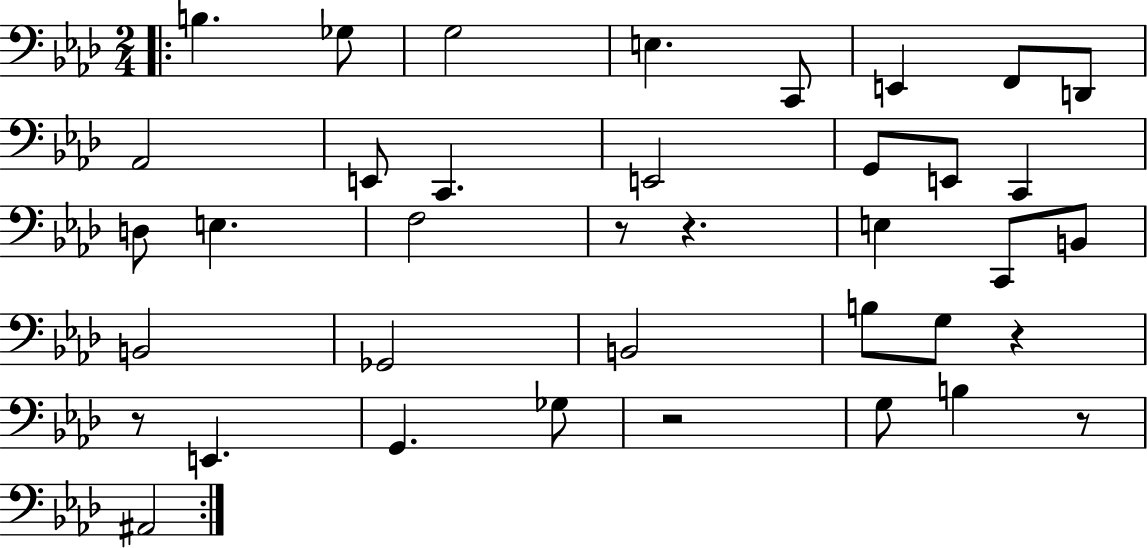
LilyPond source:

{
  \clef bass
  \numericTimeSignature
  \time 2/4
  \key aes \major
  \repeat volta 2 { \bar ".|:" b4. ges8 | g2 | e4. c,8 | e,4 f,8 d,8 | \break aes,2 | e,8 c,4. | e,2 | g,8 e,8 c,4 | \break d8 e4. | f2 | r8 r4. | e4 c,8 b,8 | \break b,2 | ges,2 | b,2 | b8 g8 r4 | \break r8 e,4. | g,4. ges8 | r2 | g8 b4 r8 | \break ais,2 | }
}